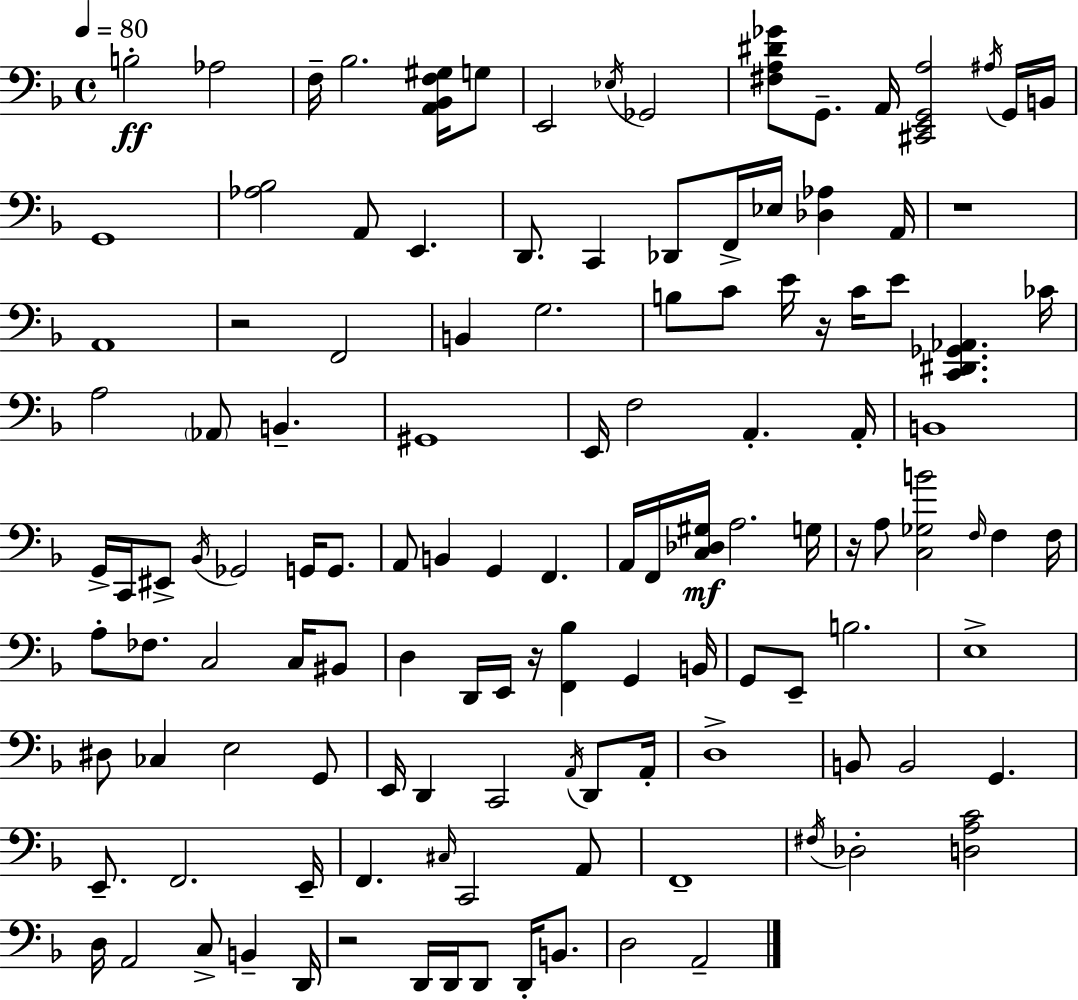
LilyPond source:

{
  \clef bass
  \time 4/4
  \defaultTimeSignature
  \key d \minor
  \tempo 4 = 80
  b2-.\ff aes2 | f16-- bes2. <a, bes, f gis>16 g8 | e,2 \acciaccatura { ees16 } ges,2 | <fis a dis' ges'>8 g,8.-- a,16 <cis, e, g, a>2 \acciaccatura { ais16 } g,16 b,16 | \break g,1 | <aes bes>2 a,8 e,4. | d,8. c,4 des,8 f,16-> ees16 <des aes>4 a,16 | r1 | \break a,1 | r2 f,2 | b,4 g2. | b8 c'8 e'16 r16 c'16 e'8 <c, dis, ges, aes,>4. ces'16 | \break a2 \parenthesize aes,8 b,4.-- | gis,1 | e,16 f2 a,4.-. a,16-. | b,1 | \break g,16-> c,16 eis,8-> \acciaccatura { bes,16 } ges,2 g,16 g,8. | a,8 b,4 g,4 f,4. | a,16 f,16 <c des gis>16\mf a2. g16 | r16 a8 <c ges b'>2 \grace { f16 } f4 f16 | \break a8-. fes8. c2 c16 bis,8 | d4 d,16 e,16 r16 <f, bes>4 g,4 b,16 | g,8 e,8-- b2. | e1-> | \break dis8 ces4 e2 g,8 | e,16 d,4 c,2 \acciaccatura { a,16 } d,8 a,16-. | d1-> | b,8 b,2 g,4. | \break e,8.-- f,2. e,16-- | f,4. \grace { cis16 } c,2 a,8 | f,1-- | \acciaccatura { fis16 } des2-. <d a c'>2 | \break d16 a,2 c8-> b,4-- d,16 | r2 d,16 d,16 d,8 d,16-. b,8. | d2 a,2-- | \bar "|."
}